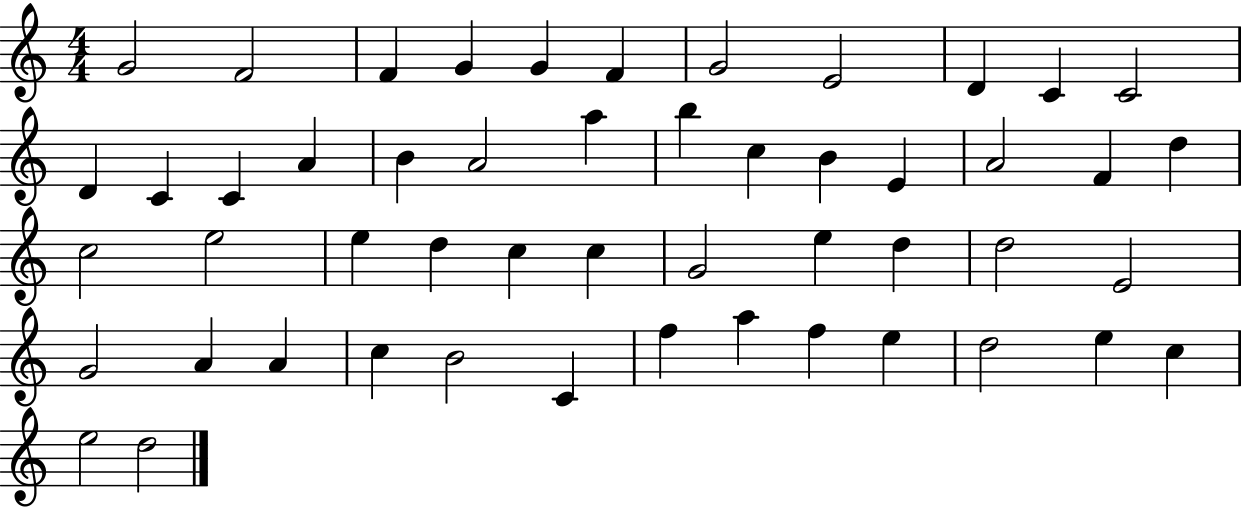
{
  \clef treble
  \numericTimeSignature
  \time 4/4
  \key c \major
  g'2 f'2 | f'4 g'4 g'4 f'4 | g'2 e'2 | d'4 c'4 c'2 | \break d'4 c'4 c'4 a'4 | b'4 a'2 a''4 | b''4 c''4 b'4 e'4 | a'2 f'4 d''4 | \break c''2 e''2 | e''4 d''4 c''4 c''4 | g'2 e''4 d''4 | d''2 e'2 | \break g'2 a'4 a'4 | c''4 b'2 c'4 | f''4 a''4 f''4 e''4 | d''2 e''4 c''4 | \break e''2 d''2 | \bar "|."
}